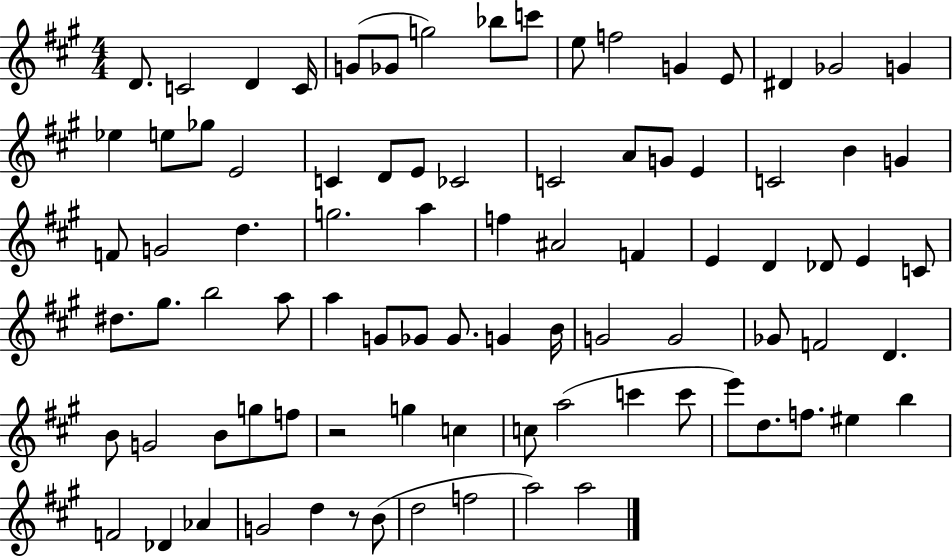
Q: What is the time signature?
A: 4/4